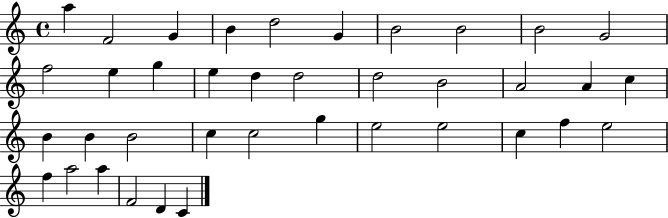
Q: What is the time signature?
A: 4/4